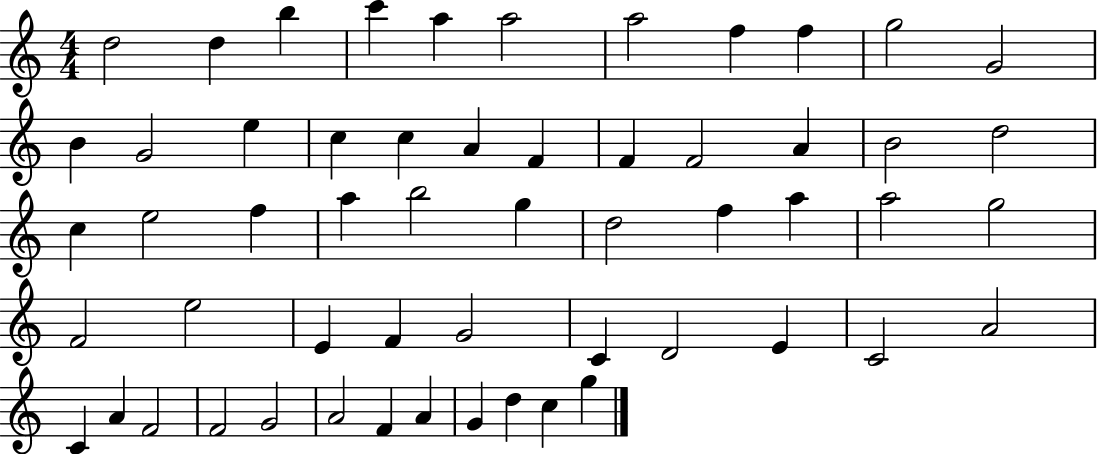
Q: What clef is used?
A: treble